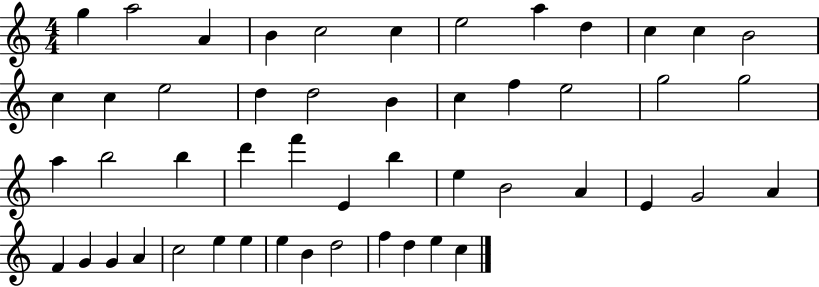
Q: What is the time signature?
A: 4/4